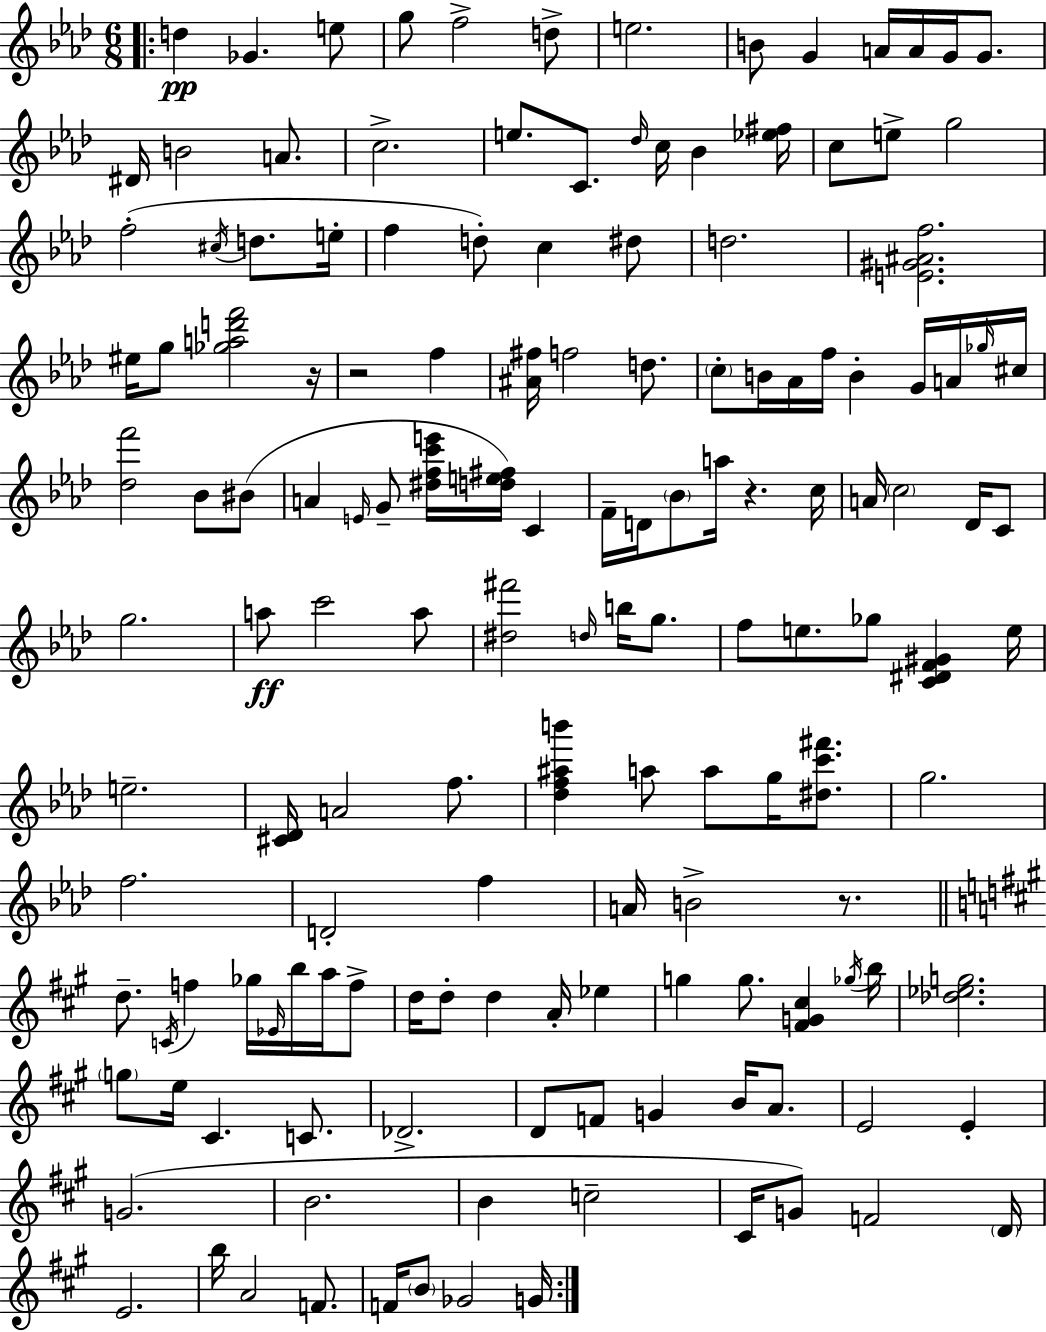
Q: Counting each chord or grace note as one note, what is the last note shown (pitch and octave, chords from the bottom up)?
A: G4